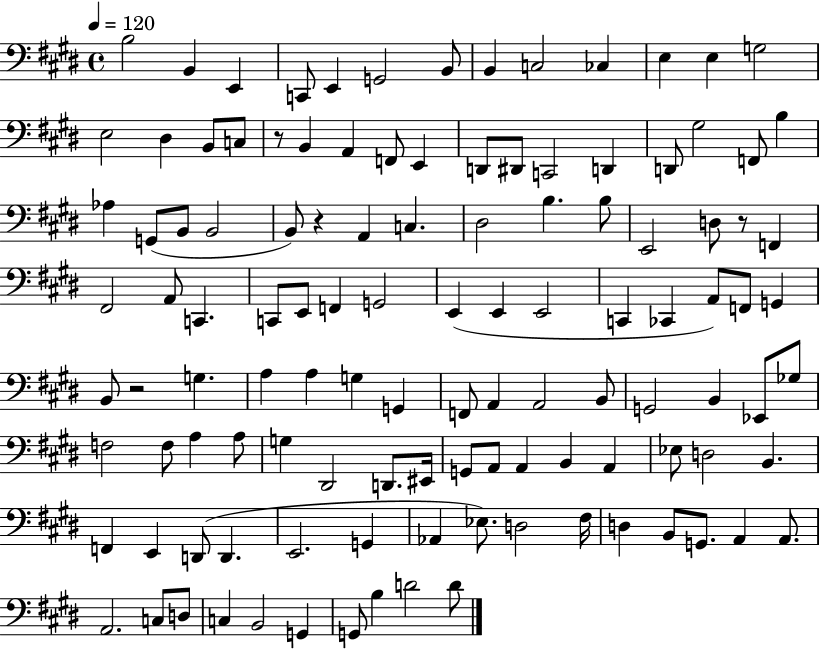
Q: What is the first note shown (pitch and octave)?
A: B3